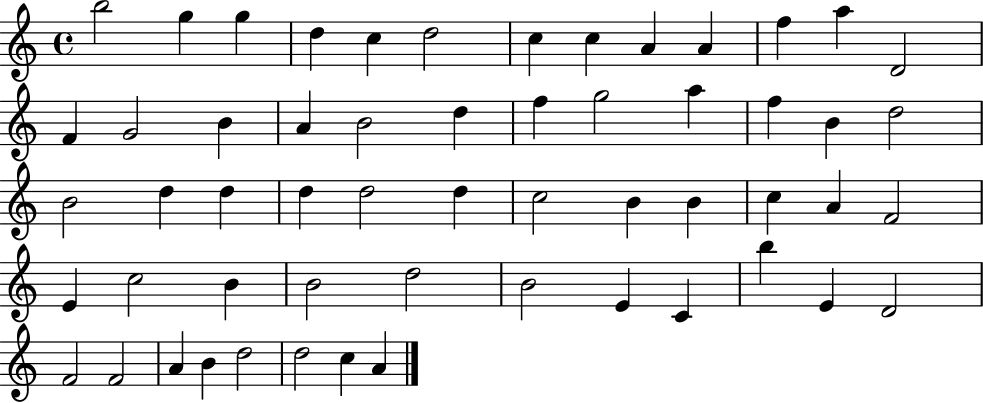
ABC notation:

X:1
T:
M:C
L:1/8
K:C
b4 g2 g2 | d2 c2 d4 | c2 c2 A2 A2 | f2 a2 D4 |
F2 G4 B2 | A2 B4 d2 | f2 g4 a2 | f2 B2 d4 |
B4 d2 d2 | d2 d4 d2 | c4 B2 B2 | c2 A2 F4 |
E2 c4 B2 | B4 d4 | B4 E2 C2 | b2 E2 D4 |
F4 F4 | A2 B2 d4 | d4 c2 A2 |]